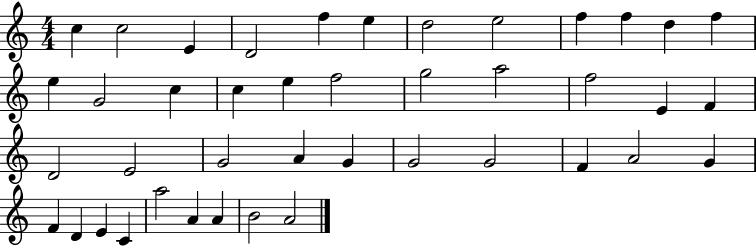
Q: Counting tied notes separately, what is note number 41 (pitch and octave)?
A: B4